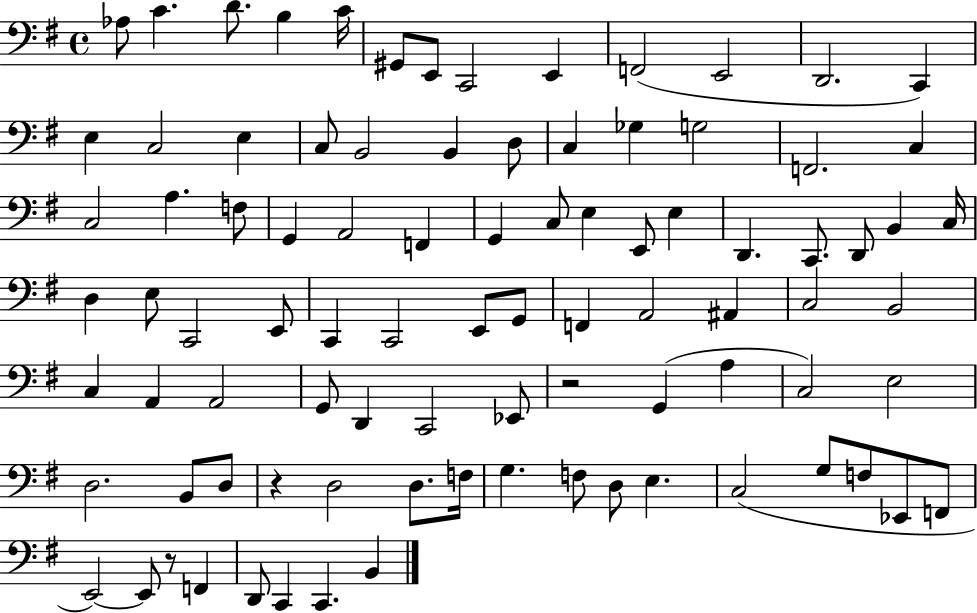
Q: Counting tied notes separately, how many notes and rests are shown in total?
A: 90